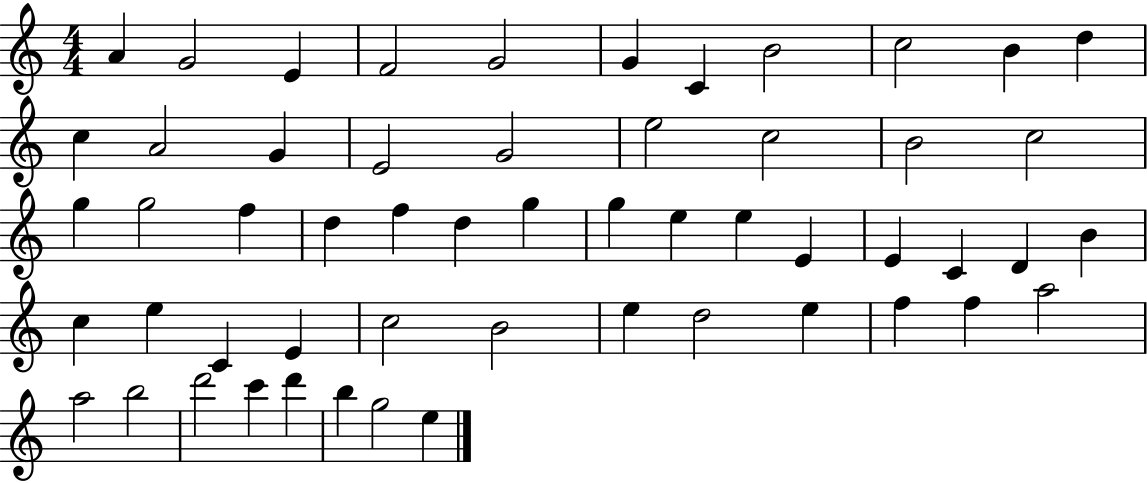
A4/q G4/h E4/q F4/h G4/h G4/q C4/q B4/h C5/h B4/q D5/q C5/q A4/h G4/q E4/h G4/h E5/h C5/h B4/h C5/h G5/q G5/h F5/q D5/q F5/q D5/q G5/q G5/q E5/q E5/q E4/q E4/q C4/q D4/q B4/q C5/q E5/q C4/q E4/q C5/h B4/h E5/q D5/h E5/q F5/q F5/q A5/h A5/h B5/h D6/h C6/q D6/q B5/q G5/h E5/q